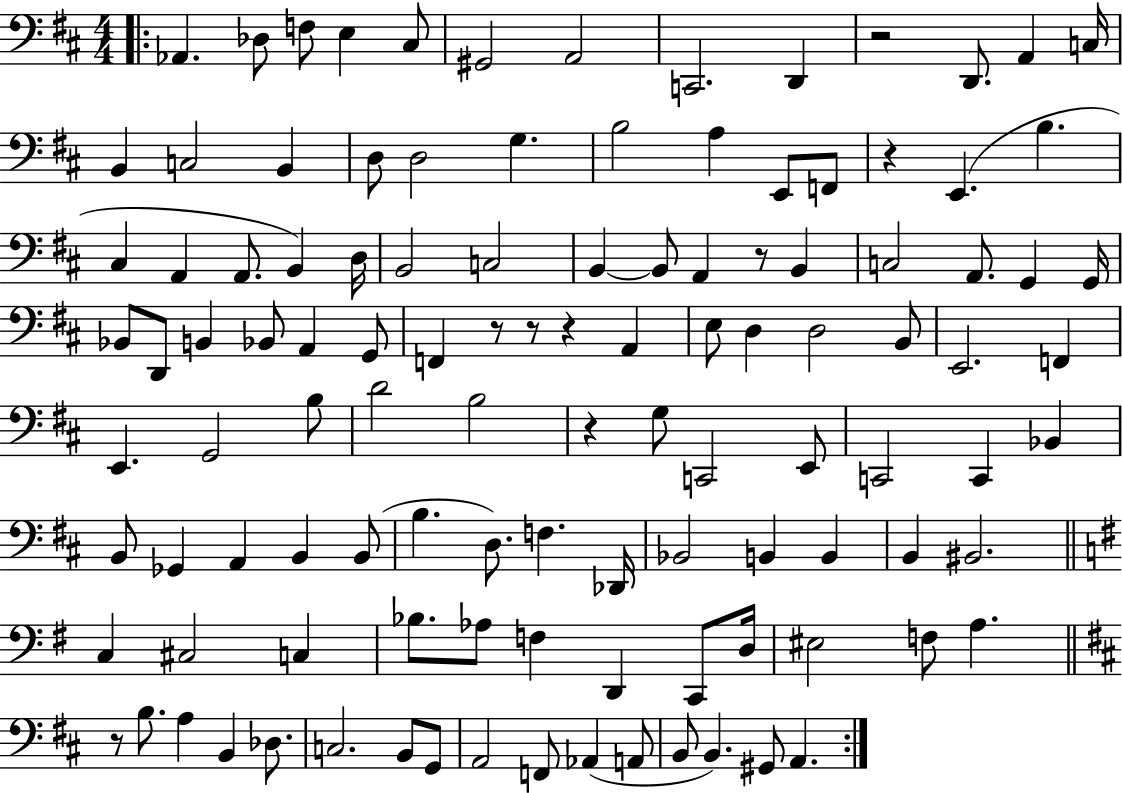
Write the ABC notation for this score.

X:1
T:
M:4/4
L:1/8
K:D clef=bass
|: _A,,3 _D, =F, E,2 C, | ^G,,4 A,,4 | =C,,6 D,,2 | z4 D,,3/2 A,,2 =C,/2 |
B,,2 =C,4 B,,2 | D, D,4 G,3 | B,4 A,2 E,, =F,, | z2 (E,,3 B,3 |
C,2 A,,2 A,,3/2 B,,2) D,/2 | B,,4 =C,4 | B,,2- B,, A,,2 z B,,2 | =C,4 A,,3/2 G,,2 G,,/2 |
_B,, D,, =B,,2 _B,, A,,2 G,, | =F,,2 z z z2 A,,2 | E, D,2 D,4 B,, | E,,6 =F,,2 |
E,,3 G,,4 B, | D4 B,4 | z2 G, =C,,4 E,, | =C,,4 =C,,2 _B,,2 |
B,, _G,,2 A,,2 B,,2 (B,, | B,3 D,3/2) =F,3 _D,,/2 | _B,,4 =B,,2 =B,,2 | B,,2 ^B,,6 ||
K:G clef=bass
C,2 ^C,4 =C,2 | _B,3/2 _A, =F,2 D,,2 C,, D,/2 | ^E,4 =F, A,3 ||
K:Bm clef=bass
z B,3/2 A,2 B,,2 _D,3/2 | =C,6 B,, G,, | A,,4 =F,, (_A,,2 =A,, | B,, B,,3) ^G,, A,,3 :|